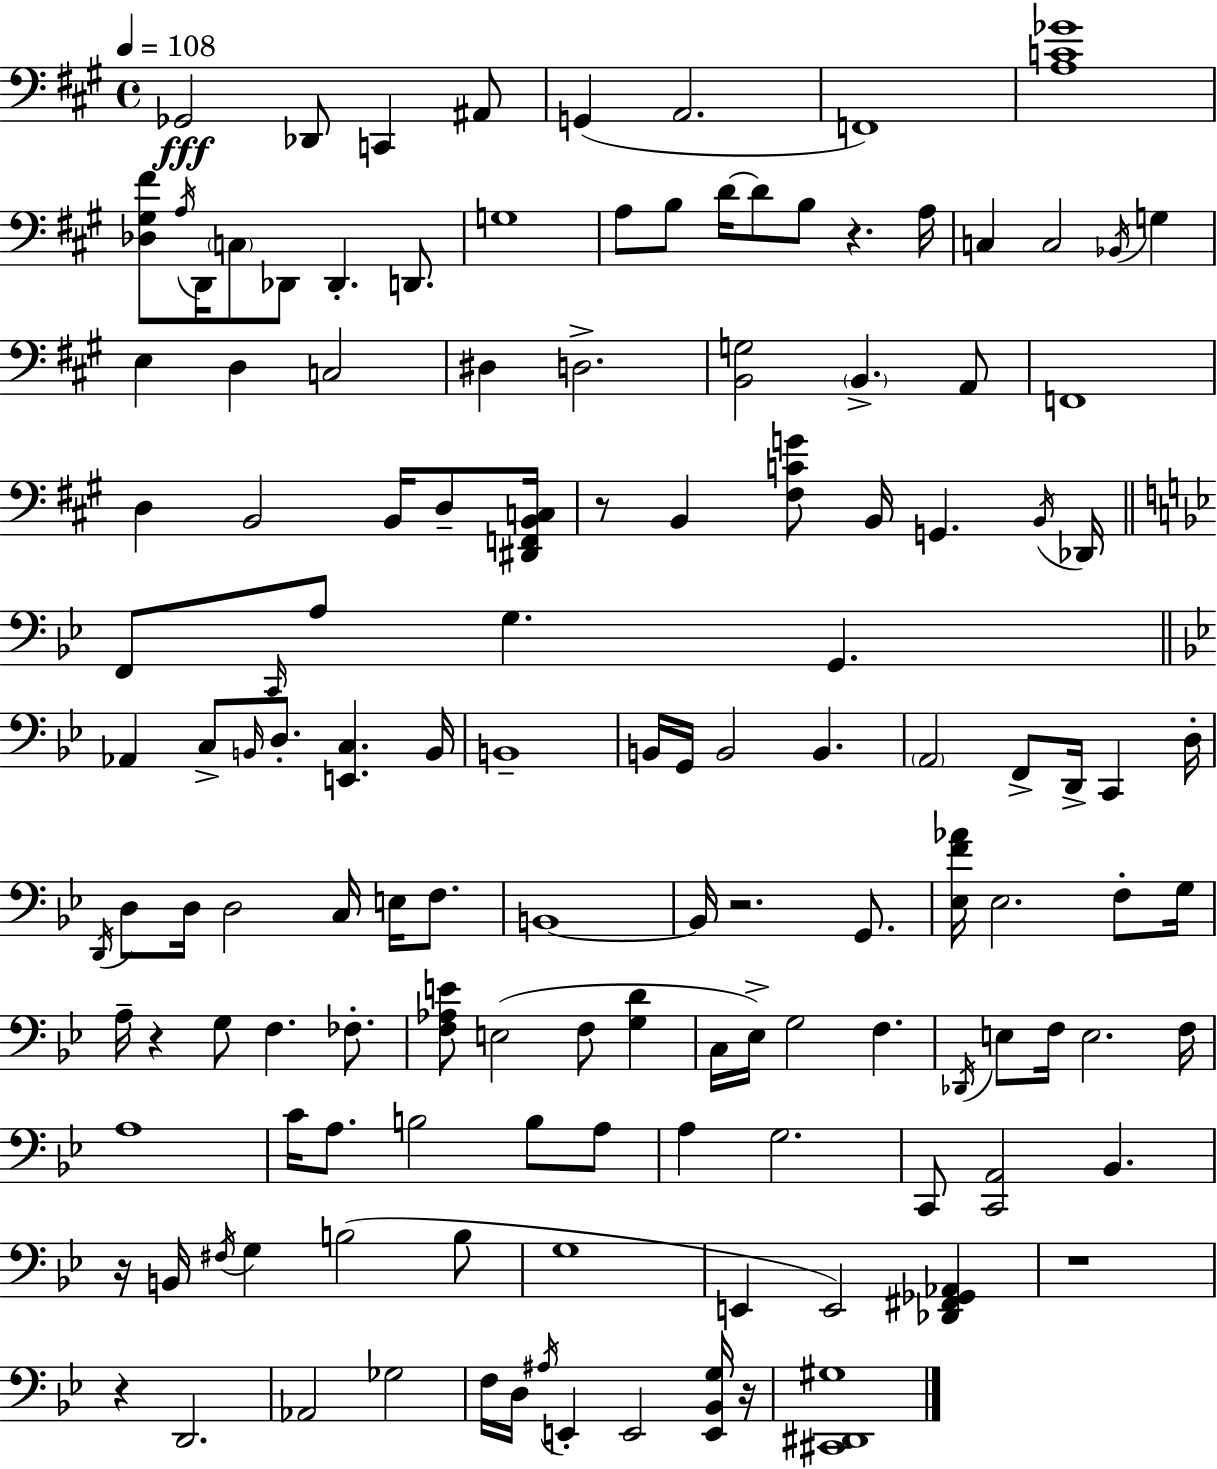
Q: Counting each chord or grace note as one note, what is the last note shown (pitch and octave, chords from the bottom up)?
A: [C#2,D#2,G#3]